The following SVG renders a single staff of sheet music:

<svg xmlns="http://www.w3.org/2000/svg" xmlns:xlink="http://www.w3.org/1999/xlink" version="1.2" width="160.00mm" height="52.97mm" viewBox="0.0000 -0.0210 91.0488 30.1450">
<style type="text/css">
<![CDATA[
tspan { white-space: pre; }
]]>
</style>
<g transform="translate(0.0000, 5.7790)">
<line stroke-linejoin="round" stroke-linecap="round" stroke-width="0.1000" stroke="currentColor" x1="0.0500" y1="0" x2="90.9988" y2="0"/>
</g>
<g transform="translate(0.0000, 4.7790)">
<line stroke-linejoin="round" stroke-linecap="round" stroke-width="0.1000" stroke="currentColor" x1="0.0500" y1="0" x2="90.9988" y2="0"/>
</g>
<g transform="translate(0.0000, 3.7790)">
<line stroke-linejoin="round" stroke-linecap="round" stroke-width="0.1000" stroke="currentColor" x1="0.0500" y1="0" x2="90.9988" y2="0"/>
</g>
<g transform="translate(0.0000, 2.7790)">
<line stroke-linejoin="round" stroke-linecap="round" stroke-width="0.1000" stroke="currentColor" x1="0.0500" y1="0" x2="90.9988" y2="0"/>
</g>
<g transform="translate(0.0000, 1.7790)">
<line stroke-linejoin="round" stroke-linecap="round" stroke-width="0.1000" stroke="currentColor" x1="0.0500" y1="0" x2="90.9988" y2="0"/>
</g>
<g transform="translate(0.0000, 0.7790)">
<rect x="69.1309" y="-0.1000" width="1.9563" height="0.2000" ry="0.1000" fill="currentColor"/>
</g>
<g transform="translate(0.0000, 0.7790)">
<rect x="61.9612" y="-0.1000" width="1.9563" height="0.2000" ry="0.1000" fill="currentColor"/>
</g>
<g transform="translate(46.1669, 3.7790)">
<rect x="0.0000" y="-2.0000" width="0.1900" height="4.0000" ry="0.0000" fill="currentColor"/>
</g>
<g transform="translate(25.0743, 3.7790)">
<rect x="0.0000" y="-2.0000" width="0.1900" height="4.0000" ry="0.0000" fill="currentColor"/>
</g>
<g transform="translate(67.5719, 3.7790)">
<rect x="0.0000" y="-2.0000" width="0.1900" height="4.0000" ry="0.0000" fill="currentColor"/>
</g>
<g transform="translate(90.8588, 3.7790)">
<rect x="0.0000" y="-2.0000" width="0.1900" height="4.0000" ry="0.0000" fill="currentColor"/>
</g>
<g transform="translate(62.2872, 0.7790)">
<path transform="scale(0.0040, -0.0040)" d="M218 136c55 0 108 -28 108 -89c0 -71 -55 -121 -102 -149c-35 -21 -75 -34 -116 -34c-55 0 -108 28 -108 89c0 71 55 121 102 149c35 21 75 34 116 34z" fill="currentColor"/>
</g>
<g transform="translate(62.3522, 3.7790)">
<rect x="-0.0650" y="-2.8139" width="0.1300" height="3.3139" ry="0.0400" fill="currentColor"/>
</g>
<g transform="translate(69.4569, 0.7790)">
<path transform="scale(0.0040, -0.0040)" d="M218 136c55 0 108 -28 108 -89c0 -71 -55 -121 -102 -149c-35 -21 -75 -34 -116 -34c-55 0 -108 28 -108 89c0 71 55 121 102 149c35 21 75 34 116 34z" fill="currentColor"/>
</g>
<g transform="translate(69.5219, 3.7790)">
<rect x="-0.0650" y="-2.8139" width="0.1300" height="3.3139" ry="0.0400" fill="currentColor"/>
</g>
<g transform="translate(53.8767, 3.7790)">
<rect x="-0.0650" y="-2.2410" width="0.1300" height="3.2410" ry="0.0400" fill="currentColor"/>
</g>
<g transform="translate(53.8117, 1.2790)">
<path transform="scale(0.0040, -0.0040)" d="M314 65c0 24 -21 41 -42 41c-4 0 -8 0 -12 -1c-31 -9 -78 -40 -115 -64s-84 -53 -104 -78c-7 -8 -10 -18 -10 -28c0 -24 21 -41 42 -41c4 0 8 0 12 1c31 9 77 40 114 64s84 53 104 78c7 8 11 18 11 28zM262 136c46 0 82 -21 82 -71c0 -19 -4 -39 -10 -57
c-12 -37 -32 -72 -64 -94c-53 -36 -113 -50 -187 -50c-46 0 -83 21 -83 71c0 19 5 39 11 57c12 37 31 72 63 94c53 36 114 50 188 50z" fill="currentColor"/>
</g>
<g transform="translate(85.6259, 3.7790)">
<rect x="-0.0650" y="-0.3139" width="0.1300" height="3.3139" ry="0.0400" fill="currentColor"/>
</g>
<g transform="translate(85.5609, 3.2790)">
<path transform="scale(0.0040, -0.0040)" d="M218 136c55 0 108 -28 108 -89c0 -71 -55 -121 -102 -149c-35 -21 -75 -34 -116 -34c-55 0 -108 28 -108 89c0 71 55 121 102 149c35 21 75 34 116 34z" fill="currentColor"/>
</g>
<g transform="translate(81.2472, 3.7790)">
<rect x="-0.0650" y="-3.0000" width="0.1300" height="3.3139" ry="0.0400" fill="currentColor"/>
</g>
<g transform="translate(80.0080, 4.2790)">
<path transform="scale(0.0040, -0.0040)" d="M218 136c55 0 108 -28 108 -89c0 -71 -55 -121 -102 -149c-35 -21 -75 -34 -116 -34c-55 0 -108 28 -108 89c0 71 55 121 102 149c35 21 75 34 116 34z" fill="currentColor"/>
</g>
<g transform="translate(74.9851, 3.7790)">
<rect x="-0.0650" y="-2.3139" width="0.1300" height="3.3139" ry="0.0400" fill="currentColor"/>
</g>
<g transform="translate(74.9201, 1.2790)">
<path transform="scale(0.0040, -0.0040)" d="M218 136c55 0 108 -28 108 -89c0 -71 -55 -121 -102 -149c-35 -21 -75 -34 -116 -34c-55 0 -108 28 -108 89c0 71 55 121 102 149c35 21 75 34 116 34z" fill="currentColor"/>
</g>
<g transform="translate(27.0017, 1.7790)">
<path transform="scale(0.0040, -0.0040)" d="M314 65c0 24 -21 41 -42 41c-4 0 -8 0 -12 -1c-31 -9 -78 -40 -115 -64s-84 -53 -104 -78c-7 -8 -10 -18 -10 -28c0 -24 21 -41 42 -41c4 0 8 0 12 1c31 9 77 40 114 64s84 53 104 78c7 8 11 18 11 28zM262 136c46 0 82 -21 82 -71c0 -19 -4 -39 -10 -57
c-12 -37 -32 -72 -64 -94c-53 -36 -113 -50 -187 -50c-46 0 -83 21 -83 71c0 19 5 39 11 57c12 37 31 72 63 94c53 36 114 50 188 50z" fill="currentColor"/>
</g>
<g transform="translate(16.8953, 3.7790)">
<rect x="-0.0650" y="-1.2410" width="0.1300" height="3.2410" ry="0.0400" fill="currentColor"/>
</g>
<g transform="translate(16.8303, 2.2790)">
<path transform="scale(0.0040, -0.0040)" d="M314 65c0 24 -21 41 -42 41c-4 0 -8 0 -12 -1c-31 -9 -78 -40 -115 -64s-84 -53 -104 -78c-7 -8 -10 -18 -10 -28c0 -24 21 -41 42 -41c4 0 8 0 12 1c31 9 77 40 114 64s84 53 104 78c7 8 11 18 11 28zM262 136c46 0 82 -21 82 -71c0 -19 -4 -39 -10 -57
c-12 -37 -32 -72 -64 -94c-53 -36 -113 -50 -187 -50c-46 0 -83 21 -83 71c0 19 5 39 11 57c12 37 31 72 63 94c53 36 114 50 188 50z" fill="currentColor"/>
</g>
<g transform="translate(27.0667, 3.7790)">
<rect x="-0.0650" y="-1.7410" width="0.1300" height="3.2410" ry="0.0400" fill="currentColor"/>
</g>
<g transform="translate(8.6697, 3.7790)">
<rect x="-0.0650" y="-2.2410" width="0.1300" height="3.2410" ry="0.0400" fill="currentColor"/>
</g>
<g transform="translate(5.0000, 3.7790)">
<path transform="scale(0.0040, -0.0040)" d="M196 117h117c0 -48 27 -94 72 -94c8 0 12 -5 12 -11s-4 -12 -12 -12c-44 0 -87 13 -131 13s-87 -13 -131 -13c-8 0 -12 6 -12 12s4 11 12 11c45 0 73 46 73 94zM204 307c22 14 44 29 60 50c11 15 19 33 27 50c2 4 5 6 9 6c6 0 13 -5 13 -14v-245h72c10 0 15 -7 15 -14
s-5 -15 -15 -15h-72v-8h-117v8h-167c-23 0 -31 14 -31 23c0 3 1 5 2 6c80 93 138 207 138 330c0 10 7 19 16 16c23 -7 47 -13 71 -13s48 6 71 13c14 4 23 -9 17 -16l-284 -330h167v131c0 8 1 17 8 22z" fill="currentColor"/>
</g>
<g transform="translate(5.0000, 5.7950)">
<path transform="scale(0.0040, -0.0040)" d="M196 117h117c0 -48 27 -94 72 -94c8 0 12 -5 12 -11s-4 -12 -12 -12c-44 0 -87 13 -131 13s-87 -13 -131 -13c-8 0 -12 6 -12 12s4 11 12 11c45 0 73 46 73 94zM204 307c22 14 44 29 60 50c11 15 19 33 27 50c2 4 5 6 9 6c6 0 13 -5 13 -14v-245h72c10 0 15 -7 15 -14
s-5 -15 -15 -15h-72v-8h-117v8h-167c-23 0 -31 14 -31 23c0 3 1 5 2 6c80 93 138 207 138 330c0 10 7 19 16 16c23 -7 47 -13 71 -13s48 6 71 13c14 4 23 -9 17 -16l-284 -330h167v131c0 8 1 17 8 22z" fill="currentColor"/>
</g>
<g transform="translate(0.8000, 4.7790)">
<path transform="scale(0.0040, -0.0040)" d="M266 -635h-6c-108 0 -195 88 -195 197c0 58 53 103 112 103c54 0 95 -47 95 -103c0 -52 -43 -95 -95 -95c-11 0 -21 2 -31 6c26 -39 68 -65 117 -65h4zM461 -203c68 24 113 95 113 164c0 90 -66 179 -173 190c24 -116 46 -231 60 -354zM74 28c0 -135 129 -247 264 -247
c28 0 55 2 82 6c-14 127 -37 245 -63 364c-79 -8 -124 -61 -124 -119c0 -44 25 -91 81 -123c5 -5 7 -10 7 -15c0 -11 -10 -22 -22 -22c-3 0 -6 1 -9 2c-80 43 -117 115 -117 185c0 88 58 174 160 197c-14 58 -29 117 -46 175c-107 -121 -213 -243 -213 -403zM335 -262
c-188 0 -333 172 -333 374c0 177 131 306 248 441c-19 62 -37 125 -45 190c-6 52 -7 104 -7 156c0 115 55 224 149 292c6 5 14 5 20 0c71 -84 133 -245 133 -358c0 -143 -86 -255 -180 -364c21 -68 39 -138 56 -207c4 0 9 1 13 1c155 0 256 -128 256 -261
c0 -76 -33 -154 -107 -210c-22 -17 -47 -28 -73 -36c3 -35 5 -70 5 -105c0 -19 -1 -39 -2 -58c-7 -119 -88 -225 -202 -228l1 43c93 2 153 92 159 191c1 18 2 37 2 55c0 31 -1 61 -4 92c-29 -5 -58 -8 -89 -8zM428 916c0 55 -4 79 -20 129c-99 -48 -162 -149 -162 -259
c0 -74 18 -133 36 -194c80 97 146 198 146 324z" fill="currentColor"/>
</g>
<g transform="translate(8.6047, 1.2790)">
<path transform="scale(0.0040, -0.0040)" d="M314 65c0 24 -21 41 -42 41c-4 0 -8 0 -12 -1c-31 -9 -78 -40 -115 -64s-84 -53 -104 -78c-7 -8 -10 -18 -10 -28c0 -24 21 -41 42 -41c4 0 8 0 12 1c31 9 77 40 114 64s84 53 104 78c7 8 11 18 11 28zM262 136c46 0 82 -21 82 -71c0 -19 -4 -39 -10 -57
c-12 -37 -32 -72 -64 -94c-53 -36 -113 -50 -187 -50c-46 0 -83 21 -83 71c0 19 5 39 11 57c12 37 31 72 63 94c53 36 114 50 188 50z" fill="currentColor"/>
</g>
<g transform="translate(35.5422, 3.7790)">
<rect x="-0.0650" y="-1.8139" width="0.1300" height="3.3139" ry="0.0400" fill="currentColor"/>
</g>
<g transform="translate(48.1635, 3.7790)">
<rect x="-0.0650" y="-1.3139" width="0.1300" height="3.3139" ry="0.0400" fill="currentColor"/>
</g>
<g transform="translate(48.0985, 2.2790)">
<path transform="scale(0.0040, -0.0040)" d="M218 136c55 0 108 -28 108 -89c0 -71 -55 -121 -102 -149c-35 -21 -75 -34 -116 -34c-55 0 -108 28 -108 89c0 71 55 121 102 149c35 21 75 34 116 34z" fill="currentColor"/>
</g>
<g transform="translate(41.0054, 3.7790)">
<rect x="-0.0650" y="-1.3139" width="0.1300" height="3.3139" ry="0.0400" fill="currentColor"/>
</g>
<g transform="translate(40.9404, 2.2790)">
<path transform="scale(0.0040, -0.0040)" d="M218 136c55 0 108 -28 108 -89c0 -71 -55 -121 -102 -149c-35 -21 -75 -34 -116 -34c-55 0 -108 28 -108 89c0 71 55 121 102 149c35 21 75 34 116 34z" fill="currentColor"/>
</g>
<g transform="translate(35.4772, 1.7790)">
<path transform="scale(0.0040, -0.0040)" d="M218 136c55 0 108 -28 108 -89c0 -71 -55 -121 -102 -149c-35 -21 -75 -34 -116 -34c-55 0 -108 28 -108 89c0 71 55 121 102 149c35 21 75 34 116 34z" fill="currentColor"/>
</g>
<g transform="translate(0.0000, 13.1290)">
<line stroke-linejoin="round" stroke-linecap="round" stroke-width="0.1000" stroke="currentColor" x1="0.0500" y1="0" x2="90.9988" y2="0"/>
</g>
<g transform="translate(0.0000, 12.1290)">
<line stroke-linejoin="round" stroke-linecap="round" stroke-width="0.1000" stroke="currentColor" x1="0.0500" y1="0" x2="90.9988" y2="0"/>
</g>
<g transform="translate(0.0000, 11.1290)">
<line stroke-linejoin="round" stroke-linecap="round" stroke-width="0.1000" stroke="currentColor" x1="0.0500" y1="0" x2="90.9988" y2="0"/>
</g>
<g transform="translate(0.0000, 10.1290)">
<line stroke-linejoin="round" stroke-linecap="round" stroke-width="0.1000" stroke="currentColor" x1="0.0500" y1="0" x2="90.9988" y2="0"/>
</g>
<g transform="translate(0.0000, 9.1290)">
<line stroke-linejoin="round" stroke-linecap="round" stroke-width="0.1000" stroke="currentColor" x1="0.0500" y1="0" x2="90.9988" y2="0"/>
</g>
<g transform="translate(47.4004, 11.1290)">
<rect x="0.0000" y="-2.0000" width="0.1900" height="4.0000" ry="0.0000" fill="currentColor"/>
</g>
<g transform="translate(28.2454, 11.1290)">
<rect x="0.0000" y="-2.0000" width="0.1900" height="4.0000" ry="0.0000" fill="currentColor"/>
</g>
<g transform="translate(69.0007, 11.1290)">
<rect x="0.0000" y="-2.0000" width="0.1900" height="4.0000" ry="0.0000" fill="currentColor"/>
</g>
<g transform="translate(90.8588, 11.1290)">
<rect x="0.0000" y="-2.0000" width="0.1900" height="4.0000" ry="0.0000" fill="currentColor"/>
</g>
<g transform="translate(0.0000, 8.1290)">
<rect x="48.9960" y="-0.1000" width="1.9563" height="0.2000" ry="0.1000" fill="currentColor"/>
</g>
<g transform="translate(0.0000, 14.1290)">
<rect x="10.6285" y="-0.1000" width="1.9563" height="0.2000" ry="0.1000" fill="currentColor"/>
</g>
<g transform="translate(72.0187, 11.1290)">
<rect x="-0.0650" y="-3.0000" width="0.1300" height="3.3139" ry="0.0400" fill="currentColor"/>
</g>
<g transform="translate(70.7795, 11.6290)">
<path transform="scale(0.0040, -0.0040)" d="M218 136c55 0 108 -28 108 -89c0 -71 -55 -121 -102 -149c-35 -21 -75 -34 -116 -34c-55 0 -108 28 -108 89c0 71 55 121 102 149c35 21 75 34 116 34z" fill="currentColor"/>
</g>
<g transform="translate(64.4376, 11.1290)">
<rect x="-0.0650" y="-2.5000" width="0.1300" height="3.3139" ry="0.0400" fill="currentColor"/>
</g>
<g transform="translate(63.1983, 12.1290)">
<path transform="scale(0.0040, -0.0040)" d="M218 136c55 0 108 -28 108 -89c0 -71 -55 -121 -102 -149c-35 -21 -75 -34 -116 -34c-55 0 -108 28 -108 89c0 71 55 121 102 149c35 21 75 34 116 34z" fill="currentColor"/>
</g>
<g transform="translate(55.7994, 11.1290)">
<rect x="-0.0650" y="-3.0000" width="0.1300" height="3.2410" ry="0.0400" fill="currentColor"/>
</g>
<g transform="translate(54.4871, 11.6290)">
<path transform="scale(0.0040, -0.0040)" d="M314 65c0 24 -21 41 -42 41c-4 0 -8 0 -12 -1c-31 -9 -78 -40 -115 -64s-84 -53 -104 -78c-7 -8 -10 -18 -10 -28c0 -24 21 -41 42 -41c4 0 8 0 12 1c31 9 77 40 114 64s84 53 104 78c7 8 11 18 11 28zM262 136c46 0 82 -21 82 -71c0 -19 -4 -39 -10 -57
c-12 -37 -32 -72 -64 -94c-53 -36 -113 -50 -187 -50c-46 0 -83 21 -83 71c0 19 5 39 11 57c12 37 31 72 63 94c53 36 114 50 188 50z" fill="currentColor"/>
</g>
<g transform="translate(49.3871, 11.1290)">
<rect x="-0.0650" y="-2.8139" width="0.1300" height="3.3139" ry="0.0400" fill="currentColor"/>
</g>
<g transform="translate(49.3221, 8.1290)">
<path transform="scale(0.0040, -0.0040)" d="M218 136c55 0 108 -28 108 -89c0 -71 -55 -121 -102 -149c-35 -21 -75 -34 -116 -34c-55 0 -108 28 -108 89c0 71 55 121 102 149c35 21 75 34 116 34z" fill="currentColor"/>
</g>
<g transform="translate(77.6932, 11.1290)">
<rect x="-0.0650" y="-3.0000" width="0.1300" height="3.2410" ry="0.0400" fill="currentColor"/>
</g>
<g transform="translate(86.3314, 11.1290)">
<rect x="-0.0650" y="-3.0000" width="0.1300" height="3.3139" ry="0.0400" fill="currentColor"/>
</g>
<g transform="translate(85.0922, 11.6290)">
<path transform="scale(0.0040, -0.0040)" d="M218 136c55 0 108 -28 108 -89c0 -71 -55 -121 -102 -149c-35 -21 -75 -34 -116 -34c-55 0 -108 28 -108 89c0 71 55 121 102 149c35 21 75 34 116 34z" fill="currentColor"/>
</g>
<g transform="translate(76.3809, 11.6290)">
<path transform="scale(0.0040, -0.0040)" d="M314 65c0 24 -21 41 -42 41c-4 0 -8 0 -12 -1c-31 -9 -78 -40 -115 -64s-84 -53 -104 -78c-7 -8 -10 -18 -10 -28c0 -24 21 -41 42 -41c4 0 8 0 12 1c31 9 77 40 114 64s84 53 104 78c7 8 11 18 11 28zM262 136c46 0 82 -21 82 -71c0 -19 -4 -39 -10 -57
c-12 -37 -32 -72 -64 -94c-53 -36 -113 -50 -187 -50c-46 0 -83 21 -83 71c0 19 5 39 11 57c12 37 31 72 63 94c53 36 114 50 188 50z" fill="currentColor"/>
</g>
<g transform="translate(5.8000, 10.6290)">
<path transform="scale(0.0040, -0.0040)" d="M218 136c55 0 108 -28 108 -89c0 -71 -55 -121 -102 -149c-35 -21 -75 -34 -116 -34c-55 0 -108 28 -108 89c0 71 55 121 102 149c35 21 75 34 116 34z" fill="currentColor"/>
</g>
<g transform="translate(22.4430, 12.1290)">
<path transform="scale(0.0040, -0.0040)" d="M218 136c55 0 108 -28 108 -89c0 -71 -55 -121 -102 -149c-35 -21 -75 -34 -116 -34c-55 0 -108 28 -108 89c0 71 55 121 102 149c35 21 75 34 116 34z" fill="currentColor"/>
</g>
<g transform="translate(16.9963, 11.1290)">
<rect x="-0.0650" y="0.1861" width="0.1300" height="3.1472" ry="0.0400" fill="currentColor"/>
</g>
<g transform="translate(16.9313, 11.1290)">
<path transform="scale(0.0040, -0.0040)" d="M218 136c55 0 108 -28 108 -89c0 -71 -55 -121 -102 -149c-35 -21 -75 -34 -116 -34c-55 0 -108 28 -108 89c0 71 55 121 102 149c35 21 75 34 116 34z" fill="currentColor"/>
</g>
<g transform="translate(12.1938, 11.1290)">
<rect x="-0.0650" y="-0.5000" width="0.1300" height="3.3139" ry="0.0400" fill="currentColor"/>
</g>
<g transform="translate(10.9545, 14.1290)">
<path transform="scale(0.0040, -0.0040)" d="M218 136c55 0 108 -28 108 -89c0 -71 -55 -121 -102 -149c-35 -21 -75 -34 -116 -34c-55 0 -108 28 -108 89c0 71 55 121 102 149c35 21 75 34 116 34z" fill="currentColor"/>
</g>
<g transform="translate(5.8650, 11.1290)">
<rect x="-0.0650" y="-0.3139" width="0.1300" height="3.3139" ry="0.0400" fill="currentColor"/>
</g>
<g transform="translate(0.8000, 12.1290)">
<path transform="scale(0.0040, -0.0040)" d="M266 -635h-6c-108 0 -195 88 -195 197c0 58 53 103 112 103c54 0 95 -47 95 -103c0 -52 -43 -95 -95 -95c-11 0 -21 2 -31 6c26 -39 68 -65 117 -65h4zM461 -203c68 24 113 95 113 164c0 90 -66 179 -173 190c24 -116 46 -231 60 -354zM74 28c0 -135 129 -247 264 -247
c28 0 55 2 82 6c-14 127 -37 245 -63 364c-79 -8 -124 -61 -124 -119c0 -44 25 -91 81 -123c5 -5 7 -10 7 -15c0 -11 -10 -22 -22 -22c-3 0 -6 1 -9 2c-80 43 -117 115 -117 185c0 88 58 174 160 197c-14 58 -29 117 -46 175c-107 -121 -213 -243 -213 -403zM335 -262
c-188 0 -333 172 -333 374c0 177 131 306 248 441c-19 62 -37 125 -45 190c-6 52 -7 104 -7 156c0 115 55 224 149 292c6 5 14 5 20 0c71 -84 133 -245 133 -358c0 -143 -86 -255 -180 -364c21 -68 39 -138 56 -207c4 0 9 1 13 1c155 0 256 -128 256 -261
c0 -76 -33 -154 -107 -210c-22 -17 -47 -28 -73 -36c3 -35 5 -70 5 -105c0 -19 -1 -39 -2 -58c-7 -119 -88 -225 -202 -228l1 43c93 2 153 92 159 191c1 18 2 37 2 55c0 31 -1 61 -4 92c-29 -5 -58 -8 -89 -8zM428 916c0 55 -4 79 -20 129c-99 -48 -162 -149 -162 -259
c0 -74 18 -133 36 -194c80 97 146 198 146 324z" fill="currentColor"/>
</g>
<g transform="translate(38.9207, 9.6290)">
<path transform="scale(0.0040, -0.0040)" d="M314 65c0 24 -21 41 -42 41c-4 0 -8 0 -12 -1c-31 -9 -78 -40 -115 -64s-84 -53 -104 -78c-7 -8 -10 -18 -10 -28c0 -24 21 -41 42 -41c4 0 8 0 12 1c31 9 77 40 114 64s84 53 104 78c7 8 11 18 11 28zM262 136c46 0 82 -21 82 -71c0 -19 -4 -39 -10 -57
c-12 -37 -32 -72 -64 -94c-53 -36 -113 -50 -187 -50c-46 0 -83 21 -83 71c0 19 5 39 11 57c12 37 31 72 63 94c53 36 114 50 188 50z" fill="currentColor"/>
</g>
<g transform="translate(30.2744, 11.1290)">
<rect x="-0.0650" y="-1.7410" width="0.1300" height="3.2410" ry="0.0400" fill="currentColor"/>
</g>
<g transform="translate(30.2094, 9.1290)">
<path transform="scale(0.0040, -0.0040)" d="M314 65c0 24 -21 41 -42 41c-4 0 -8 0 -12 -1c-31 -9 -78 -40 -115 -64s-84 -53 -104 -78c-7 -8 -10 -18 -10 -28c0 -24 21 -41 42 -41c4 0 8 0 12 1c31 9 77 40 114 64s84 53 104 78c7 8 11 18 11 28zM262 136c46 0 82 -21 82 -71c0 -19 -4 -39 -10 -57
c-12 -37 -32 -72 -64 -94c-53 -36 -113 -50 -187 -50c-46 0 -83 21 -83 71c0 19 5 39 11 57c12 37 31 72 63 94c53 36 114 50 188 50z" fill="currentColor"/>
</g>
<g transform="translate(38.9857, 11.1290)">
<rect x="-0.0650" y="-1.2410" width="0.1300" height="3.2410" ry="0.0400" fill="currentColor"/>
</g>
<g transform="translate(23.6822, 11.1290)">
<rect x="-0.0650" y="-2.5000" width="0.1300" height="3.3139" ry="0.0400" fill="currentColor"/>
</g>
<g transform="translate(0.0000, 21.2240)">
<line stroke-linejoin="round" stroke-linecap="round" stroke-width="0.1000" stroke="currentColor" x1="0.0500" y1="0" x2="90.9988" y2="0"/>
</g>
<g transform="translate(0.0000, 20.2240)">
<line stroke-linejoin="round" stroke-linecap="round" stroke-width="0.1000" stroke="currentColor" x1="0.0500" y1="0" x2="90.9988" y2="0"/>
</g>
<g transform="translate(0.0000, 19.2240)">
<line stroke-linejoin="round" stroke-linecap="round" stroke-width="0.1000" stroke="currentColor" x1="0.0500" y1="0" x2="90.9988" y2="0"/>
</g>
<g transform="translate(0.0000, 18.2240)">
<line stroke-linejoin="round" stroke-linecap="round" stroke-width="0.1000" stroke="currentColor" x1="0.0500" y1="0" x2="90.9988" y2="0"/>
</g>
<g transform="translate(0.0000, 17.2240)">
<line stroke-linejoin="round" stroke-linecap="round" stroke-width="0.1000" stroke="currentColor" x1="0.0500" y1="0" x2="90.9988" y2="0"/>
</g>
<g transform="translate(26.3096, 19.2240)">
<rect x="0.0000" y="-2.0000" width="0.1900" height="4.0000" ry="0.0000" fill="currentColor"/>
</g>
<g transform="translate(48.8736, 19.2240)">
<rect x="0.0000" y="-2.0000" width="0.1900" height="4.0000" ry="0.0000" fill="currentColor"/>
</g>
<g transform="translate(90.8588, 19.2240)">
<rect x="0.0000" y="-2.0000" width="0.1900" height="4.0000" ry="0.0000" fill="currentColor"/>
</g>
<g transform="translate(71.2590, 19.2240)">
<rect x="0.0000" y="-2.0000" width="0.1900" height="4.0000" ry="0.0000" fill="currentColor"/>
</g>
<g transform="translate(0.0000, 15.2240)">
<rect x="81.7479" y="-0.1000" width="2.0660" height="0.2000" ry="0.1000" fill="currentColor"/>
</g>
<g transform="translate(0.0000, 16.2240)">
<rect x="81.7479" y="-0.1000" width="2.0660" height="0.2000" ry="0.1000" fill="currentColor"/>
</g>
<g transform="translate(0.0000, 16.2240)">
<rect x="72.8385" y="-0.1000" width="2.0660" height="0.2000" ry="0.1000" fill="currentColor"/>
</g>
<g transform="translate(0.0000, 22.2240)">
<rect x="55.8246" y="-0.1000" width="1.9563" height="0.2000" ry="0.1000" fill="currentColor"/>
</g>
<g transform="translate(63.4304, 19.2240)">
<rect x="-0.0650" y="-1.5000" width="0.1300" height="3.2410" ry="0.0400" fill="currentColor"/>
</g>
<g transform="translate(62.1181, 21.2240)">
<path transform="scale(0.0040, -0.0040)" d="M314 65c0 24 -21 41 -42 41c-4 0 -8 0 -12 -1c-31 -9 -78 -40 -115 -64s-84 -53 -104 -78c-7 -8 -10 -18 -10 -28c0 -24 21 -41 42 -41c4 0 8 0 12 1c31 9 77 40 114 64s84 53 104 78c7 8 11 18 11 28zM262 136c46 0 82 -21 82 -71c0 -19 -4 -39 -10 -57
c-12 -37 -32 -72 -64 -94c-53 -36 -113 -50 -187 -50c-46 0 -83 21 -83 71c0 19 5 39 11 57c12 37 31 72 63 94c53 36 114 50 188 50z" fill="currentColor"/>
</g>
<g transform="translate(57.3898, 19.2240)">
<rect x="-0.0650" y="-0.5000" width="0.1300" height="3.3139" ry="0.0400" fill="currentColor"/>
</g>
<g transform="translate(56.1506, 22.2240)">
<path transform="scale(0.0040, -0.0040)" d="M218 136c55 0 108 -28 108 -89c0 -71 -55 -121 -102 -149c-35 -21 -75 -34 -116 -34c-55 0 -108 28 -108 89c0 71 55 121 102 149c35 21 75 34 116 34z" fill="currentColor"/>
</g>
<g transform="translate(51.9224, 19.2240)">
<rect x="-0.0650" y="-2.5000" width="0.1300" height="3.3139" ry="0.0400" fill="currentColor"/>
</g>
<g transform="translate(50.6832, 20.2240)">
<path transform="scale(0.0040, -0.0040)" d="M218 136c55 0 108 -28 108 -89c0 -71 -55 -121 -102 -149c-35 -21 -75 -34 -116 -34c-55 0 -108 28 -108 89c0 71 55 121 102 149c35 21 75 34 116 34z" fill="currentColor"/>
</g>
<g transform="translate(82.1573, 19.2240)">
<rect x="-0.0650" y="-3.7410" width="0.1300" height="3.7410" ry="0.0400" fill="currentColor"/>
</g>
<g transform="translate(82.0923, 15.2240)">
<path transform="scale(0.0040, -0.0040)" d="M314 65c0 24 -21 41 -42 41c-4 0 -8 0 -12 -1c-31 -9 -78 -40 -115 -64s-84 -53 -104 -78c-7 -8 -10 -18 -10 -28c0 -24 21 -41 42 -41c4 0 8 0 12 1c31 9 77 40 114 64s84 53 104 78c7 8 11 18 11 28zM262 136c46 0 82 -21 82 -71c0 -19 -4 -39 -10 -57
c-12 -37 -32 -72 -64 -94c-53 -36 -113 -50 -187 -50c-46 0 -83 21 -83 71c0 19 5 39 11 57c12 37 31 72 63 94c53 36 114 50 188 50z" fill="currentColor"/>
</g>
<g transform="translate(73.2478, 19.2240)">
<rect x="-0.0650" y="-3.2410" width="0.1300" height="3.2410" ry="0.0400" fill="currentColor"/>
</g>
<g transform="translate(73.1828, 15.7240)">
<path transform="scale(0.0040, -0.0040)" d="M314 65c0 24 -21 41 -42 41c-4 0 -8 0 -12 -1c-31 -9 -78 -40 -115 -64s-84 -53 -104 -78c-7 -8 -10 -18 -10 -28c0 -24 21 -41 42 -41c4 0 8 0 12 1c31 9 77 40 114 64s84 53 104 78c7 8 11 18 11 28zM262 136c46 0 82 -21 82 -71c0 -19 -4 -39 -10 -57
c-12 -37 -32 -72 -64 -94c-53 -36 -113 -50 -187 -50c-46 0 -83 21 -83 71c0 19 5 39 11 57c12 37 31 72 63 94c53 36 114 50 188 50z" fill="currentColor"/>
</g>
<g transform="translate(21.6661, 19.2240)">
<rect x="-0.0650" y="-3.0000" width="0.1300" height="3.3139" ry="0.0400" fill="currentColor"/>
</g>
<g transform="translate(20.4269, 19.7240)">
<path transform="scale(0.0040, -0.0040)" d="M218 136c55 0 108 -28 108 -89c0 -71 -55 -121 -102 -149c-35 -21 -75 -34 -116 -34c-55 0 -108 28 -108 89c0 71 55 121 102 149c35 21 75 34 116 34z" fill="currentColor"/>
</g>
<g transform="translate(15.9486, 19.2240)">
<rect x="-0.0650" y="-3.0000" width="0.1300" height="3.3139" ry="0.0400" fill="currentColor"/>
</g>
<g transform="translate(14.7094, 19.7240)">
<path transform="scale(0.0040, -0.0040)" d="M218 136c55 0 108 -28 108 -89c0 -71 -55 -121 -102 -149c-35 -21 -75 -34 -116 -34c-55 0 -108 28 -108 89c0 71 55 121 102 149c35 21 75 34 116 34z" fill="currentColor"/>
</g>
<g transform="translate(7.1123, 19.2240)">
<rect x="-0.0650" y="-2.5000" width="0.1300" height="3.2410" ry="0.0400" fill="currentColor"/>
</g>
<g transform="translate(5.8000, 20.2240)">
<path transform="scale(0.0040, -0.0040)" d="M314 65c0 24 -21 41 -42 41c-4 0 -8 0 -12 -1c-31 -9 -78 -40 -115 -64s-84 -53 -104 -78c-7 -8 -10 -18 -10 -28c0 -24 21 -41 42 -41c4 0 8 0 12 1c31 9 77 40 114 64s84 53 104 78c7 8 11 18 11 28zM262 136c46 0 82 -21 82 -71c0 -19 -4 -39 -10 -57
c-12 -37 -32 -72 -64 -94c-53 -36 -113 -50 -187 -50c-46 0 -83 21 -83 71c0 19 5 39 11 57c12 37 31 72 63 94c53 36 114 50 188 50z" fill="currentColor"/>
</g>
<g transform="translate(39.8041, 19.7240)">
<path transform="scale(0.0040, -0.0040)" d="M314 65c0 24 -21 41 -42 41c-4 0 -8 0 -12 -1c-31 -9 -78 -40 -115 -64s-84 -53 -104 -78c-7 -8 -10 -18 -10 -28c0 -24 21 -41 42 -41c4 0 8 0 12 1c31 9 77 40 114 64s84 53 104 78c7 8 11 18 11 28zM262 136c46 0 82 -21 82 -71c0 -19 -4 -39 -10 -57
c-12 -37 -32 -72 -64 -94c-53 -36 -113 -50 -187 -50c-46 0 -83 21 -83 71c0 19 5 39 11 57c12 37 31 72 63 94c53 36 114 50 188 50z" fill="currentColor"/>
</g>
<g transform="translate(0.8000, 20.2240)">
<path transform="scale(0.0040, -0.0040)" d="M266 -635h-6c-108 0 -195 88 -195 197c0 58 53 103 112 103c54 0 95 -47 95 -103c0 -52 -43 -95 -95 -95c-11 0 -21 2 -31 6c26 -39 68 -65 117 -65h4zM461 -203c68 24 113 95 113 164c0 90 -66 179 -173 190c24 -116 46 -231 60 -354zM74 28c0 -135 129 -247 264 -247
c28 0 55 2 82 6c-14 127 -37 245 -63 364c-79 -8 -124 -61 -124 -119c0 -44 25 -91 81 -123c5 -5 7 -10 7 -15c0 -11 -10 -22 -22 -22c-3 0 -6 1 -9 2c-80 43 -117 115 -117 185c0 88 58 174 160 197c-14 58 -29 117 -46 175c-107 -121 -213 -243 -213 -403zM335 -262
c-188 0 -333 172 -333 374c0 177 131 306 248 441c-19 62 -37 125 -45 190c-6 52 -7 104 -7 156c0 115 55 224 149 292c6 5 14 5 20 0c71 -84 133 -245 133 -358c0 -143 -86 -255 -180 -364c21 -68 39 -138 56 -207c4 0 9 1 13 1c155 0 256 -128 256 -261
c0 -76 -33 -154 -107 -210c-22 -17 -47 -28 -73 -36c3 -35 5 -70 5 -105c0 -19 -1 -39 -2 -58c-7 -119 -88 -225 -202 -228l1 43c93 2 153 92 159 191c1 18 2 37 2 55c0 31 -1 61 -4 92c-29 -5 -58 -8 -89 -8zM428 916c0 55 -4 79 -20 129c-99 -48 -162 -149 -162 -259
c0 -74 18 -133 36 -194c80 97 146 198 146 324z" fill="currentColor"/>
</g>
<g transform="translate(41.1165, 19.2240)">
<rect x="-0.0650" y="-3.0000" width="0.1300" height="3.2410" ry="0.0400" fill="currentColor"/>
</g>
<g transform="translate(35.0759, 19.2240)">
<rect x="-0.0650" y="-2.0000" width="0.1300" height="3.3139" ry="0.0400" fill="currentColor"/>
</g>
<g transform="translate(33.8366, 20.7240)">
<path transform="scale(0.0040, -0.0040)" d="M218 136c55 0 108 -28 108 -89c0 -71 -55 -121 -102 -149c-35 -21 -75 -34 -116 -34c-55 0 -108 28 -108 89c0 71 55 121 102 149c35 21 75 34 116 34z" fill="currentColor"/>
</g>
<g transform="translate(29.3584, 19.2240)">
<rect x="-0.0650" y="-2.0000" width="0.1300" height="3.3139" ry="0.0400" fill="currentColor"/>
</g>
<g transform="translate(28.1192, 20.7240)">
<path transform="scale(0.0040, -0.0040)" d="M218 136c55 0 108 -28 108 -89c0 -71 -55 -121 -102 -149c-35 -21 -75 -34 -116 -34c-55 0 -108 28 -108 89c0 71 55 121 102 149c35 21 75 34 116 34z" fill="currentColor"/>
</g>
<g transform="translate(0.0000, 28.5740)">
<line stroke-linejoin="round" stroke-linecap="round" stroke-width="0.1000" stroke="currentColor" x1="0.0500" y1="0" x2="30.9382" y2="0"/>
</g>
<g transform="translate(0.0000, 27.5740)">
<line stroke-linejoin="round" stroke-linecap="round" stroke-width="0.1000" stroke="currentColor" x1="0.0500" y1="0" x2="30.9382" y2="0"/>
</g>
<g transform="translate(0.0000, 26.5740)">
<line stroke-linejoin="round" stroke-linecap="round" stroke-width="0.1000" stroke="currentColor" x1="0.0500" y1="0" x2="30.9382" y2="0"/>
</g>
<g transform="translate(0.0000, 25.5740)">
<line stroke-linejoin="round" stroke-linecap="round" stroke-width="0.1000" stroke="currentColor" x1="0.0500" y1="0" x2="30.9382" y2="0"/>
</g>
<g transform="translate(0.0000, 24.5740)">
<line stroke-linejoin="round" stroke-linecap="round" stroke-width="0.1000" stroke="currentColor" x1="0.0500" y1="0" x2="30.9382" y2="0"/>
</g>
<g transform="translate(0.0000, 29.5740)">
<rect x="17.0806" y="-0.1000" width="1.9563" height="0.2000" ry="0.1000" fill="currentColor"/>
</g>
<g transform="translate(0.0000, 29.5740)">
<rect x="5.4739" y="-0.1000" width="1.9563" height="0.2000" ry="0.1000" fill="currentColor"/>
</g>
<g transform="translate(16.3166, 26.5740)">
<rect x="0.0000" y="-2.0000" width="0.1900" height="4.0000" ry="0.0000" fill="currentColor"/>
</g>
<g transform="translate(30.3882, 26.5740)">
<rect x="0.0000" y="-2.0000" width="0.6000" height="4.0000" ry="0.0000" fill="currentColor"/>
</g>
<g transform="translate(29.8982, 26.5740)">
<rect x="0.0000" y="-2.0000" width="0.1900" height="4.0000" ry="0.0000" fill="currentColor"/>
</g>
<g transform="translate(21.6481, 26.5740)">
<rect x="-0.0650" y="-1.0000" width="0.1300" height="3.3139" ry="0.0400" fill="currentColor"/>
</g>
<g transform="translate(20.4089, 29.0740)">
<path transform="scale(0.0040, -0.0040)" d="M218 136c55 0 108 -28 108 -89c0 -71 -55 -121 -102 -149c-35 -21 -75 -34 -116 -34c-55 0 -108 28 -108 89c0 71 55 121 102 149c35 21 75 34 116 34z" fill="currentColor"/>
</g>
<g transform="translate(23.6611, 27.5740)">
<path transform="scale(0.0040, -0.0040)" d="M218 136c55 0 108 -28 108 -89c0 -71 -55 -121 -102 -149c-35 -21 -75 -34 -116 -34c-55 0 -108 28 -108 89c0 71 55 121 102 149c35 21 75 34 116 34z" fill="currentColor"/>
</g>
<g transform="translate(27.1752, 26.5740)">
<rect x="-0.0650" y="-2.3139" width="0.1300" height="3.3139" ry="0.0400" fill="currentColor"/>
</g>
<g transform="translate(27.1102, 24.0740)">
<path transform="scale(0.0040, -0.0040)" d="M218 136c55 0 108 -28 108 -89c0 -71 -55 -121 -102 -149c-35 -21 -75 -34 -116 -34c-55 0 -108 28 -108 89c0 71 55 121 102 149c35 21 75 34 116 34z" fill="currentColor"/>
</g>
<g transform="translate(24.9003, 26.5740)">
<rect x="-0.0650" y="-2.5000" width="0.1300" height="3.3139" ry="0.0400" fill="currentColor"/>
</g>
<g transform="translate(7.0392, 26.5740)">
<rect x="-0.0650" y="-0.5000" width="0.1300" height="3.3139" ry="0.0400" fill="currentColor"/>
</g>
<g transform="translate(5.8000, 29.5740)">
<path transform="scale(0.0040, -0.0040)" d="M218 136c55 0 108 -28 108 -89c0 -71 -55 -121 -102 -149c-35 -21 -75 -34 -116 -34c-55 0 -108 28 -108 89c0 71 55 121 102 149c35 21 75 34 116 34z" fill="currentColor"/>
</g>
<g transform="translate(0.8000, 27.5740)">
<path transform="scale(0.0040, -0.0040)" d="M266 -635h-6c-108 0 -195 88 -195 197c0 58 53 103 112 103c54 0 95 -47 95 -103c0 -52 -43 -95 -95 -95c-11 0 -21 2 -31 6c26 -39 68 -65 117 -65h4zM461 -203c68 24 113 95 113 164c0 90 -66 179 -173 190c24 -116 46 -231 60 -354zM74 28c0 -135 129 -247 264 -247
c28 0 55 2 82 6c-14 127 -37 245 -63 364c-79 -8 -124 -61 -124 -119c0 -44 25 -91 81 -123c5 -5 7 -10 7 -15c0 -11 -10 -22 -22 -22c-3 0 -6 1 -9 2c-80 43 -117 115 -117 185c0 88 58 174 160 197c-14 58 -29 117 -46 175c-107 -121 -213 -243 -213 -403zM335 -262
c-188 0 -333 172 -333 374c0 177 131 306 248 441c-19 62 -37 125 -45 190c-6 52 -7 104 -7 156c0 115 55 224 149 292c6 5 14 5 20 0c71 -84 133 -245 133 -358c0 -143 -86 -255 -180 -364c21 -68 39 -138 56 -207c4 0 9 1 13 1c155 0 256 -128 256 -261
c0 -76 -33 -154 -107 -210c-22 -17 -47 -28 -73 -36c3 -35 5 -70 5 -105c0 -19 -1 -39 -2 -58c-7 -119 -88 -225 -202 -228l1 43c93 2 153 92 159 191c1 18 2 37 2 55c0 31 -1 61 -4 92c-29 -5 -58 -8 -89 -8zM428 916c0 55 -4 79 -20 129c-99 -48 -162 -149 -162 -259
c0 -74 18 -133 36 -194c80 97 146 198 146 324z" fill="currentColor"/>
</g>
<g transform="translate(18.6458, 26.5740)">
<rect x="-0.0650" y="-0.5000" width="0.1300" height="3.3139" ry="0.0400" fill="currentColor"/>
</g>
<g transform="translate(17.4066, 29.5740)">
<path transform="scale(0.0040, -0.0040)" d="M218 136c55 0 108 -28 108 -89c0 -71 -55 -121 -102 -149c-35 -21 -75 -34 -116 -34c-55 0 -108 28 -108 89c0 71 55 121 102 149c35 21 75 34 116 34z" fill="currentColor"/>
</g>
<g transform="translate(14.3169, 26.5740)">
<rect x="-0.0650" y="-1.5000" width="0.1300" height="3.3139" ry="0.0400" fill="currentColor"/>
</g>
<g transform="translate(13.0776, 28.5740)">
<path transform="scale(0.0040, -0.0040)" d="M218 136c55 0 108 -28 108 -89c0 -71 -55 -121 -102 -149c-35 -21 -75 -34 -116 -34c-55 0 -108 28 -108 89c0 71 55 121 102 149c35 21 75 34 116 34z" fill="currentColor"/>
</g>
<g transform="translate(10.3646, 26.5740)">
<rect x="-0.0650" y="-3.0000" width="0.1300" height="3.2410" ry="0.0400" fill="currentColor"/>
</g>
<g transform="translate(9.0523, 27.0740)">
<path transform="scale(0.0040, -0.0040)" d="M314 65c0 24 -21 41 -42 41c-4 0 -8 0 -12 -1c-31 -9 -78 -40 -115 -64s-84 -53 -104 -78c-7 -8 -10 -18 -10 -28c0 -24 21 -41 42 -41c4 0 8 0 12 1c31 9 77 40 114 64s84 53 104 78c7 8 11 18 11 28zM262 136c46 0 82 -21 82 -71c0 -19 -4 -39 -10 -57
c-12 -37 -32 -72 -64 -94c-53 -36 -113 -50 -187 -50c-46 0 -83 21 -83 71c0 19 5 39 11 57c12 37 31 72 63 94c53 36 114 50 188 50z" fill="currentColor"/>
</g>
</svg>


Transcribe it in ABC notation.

X:1
T:
M:4/4
L:1/8
K:C
g4 e4 | f4 f2 e2 | e2 g4 a2 | a2 g2 A2 c2 |
c2 C2 B2 G2 | f4 e4 | a2 A4 G2 | A2 A4 A2 |
G4 A2 A2 | F2 F2 A4 | G2 C2 E4 | b4 c'4 |
C2 A4 E2 | C2 D2 G2 g2 |]